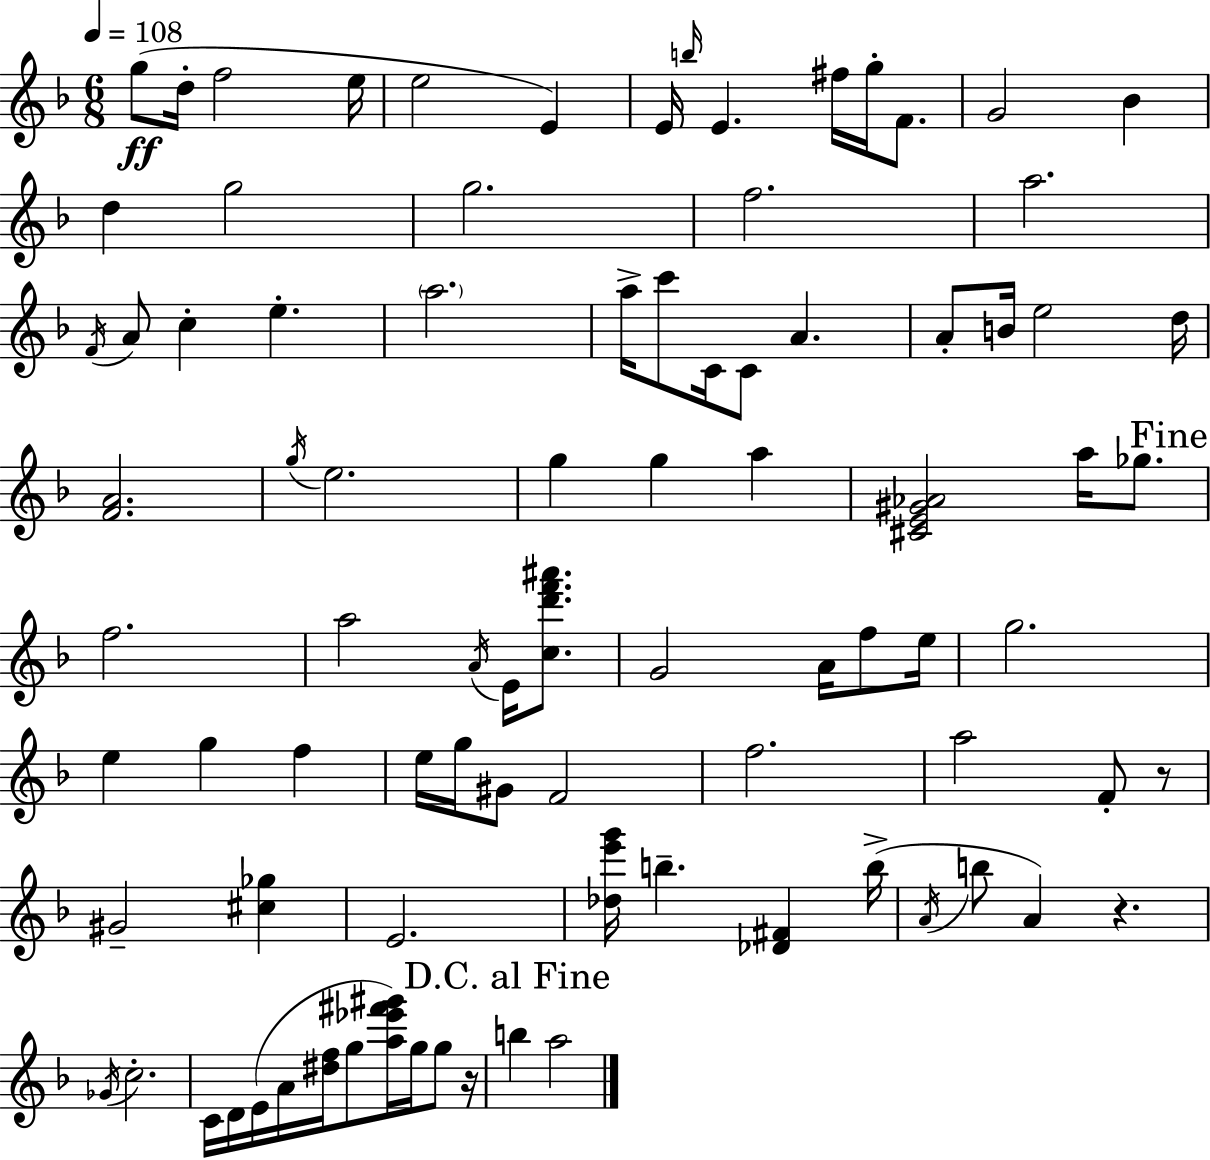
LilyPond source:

{
  \clef treble
  \numericTimeSignature
  \time 6/8
  \key d \minor
  \tempo 4 = 108
  g''8(\ff d''16-. f''2 e''16 | e''2 e'4) | e'16 \grace { b''16 } e'4. fis''16 g''16-. f'8. | g'2 bes'4 | \break d''4 g''2 | g''2. | f''2. | a''2. | \break \acciaccatura { f'16 } a'8 c''4-. e''4.-. | \parenthesize a''2. | a''16-> c'''8 c'16 c'8 a'4. | a'8-. b'16 e''2 d''16 | \break <f' a'>2. | \acciaccatura { g''16 } e''2. | g''4 g''4 a''4 | <cis' e' gis' aes'>2 a''16 ges''8. | \break \once \override Score.RehearsalMark.break-visibility = #begin-of-line-invisible \once \override Score.RehearsalMark.self-alignment-X = #RIGHT \mark "Fine" f''2. | a''2 \acciaccatura { a'16 } e'16 <c'' d''' f''' ais'''>8. | g'2 a'16 f''8 e''16 | g''2. | \break e''4 g''4 f''4 | e''16 g''16 gis'8 f'2 | f''2. | a''2 f'8-. r8 | \break gis'2-- <cis'' ges''>4 | e'2. | <des'' e''' g'''>16 b''4.-- <des' fis'>4 b''16->( | \acciaccatura { a'16 } b''8 a'4) r4. | \break \acciaccatura { ges'16 } c''2.-. | c'16 d'16 e'16( a'16 <dis'' f''>16 g''8 <a'' ees''' fis''' gis'''>16) g''16 g''8 r16 | b''4 a''2 | \once \override Score.RehearsalMark.break-visibility = #begin-of-line-invisible \once \override Score.RehearsalMark.self-alignment-X = #RIGHT \mark "D.C. al Fine" \bar "|."
}